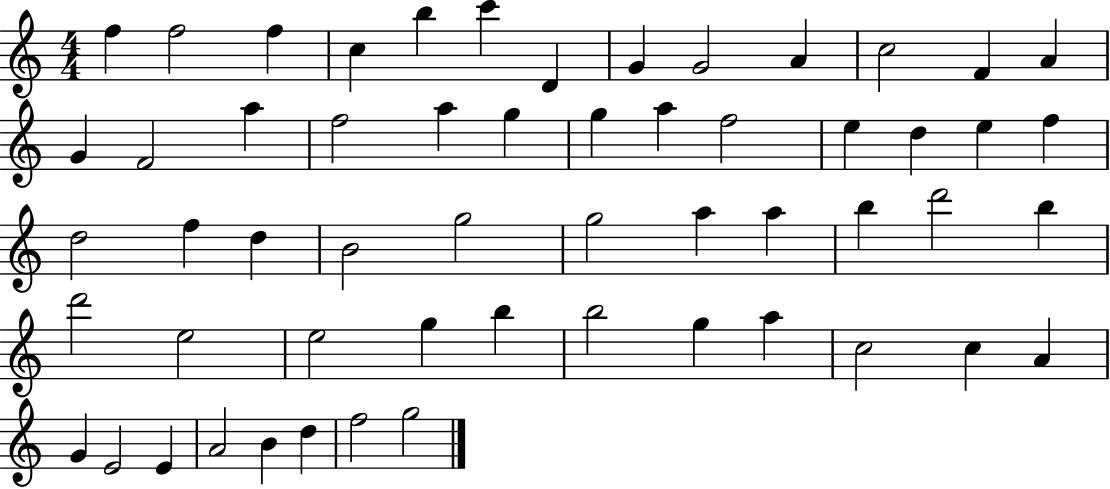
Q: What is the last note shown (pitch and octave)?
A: G5